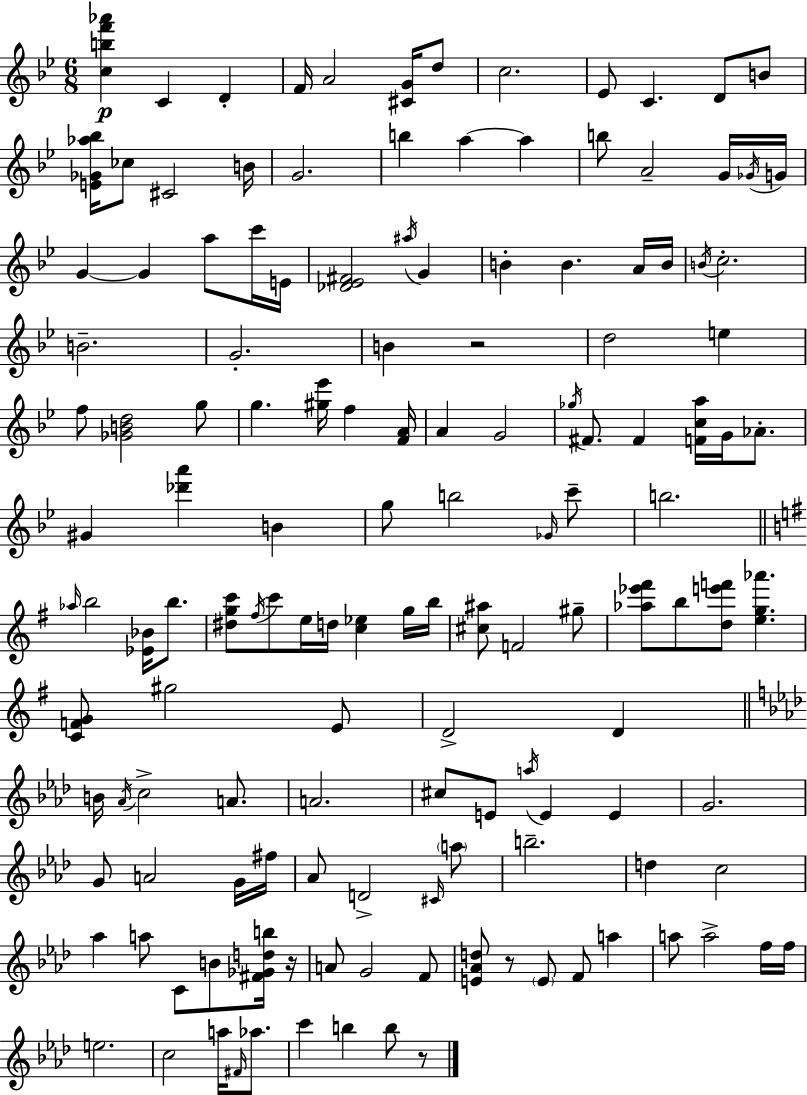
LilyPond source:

{
  \clef treble
  \numericTimeSignature
  \time 6/8
  \key bes \major
  <c'' b'' f''' aes'''>4\p c'4 d'4-. | f'16 a'2 <cis' g'>16 d''8 | c''2. | ees'8 c'4. d'8 b'8 | \break <e' ges' aes'' bes''>16 ces''8 cis'2 b'16 | g'2. | b''4 a''4~ a''4 | b''8 a'2-- g'16 \acciaccatura { ges'16 } g'16 | \break g'4~ g'4 a''8 c'''16 e'16 | <des' ees' fis'>2 \acciaccatura { ais''16 } g'4 | b'4-. b'4. a'16 b'16 | \acciaccatura { b'16 } c''2.-. | \break b'2.-- | g'2.-. | b'4 r2 | d''2 e''4 | \break f''8 <ges' b' d''>2 g''8 | g''4. <gis'' ees'''>16 f''4 <f' a'>16 | a'4 g'2 | \acciaccatura { ges''16 } fis'8. fis'4 <f' c'' a''>16 g'16 aes'8.-. | \break gis'4 <des''' a'''>4 b'4 | g''8 b''2 \grace { ges'16 } c'''8-- | b''2. | \bar "||" \break \key e \minor \grace { aes''16 } b''2 <ees' bes'>16 b''8. | <dis'' g'' c'''>8 \acciaccatura { fis''16 } c'''8 e''16 d''16 <c'' ees''>4 g''16 b''16 | <cis'' ais''>8 f'2 gis''8-- | <aes'' ees''' fis'''>8 b''8 <d'' e''' f'''>8 <e'' g'' aes'''>4. | \break <c' f' g'>8 gis''2 e'8 | d'2-> d'4 | \bar "||" \break \key f \minor b'16 \acciaccatura { aes'16 } c''2-> a'8. | a'2. | cis''8 e'8 \acciaccatura { a''16 } e'4 e'4 | g'2. | \break g'8 a'2 g'16 fis''16 | aes'8 d'2-> \grace { cis'16 } \parenthesize a''8 | b''2.-- | d''4 c''2 | \break aes''4 a''8 c'8 b'8 <fis' ges' d'' b''>16 r16 | a'8 g'2 f'8 | <e' aes' d''>8 r8 \parenthesize e'8 f'8 a''4 | a''8 a''2-> f''16 f''16 | \break e''2. | c''2 a''16 \grace { fis'16 } aes''8. | c'''4 b''4 b''8 r8 | \bar "|."
}